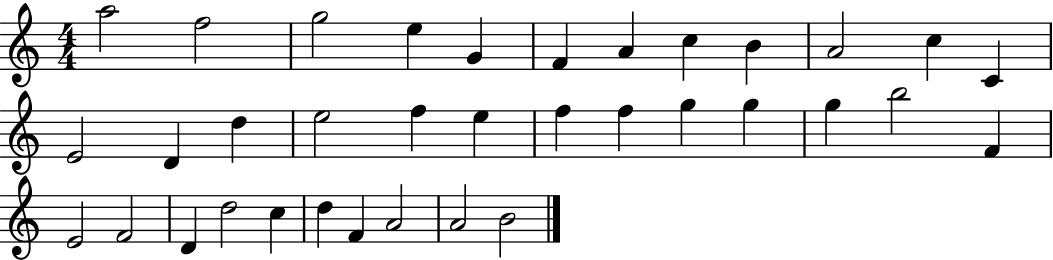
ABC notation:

X:1
T:
M:4/4
L:1/8
K:C
a4 f4 | g4 e2 G2 | F2 A2 c2 B2 | A4 c2 C2 |
E4 D2 d2 | e4 f2 e2 | f2 f2 g2 g2 | g2 b4 F2 |
E4 F4 | D2 d4 c2 | d2 F2 A4 | A4 B4 |]